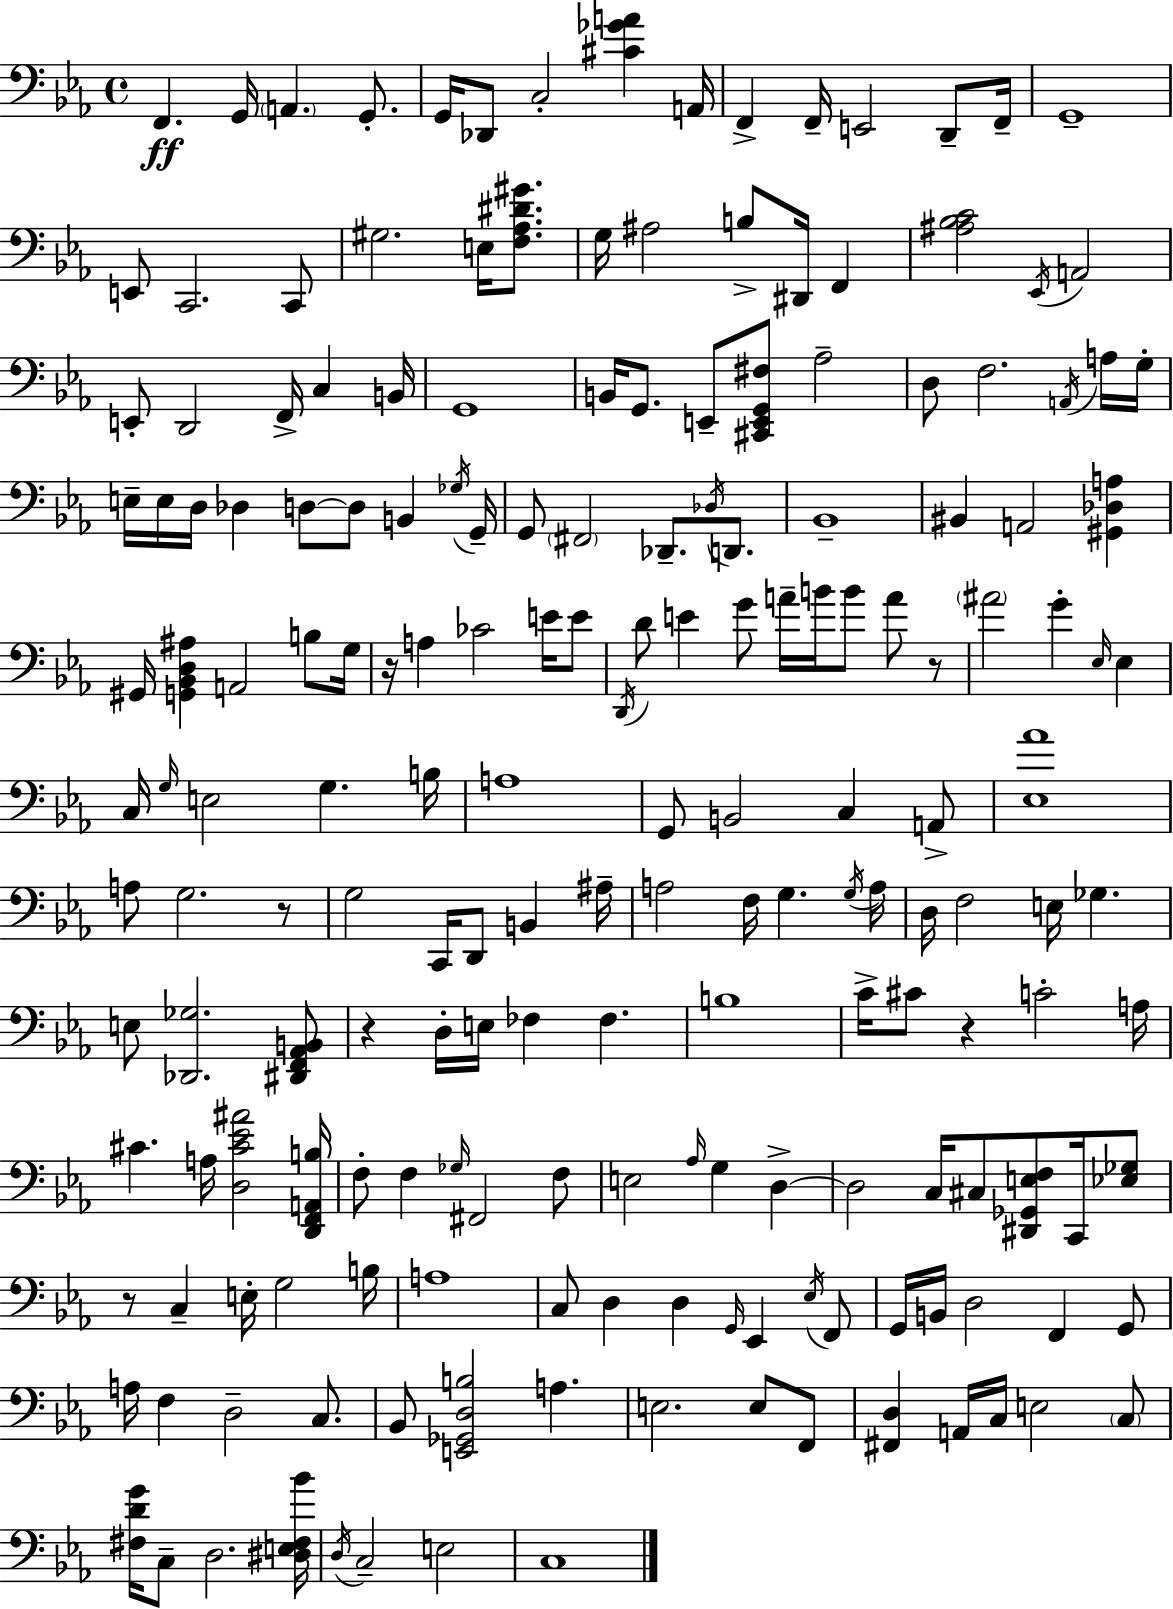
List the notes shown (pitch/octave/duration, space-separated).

F2/q. G2/s A2/q. G2/e. G2/s Db2/e C3/h [C#4,Gb4,A4]/q A2/s F2/q F2/s E2/h D2/e F2/s G2/w E2/e C2/h. C2/e G#3/h. E3/s [F3,Ab3,D#4,G#4]/e. G3/s A#3/h B3/e D#2/s F2/q [A#3,Bb3,C4]/h {Eb2/s} A2/h E2/e D2/h F2/s C3/q B2/s G2/w B2/s G2/e. E2/e [C#2,E2,G2,F#3]/e Ab3/h D3/e F3/h. {A2/s} A3/s G3/s E3/s E3/s D3/s Db3/q D3/e D3/e B2/q {Gb3/s} G2/s G2/e F#2/h Db2/e. {Db3/s} D2/e. Bb2/w B#2/q A2/h [G#2,Db3,A3]/q G#2/s [G2,Bb2,D3,A#3]/q A2/h B3/e G3/s R/s A3/q Cb4/h E4/s E4/e {D2/s} D4/e E4/q G4/e A4/s B4/s B4/e A4/e R/e A#4/h G4/q {Eb3/s} Eb3/q C3/s {G3/s} E3/h G3/q. B3/s A3/w G2/e B2/h C3/q A2/e [Eb3,Ab4]/w A3/e G3/h. R/e G3/h C2/s D2/e B2/q A#3/s A3/h F3/s G3/q. {G3/s} A3/s D3/s F3/h E3/s Gb3/q. E3/e [Db2,Gb3]/h. [D#2,F2,Ab2,B2]/e R/q D3/s E3/s Fb3/q Fb3/q. B3/w C4/s C#4/e R/q C4/h A3/s C#4/q. A3/s [D3,C#4,Eb4,A#4]/h [D2,F2,A2,B3]/s F3/e F3/q {Gb3/s} F#2/h F3/e E3/h {Ab3/s} G3/q D3/q D3/h C3/s C#3/e [D#2,Gb2,E3,F3]/e C2/s [Eb3,Gb3]/e R/e C3/q E3/s G3/h B3/s A3/w C3/e D3/q D3/q {G2/s} Eb2/q {Eb3/s} F2/e G2/s B2/s D3/h F2/q G2/e A3/s F3/q D3/h C3/e. Bb2/e [E2,Gb2,D3,B3]/h A3/q. E3/h. E3/e F2/e [F#2,D3]/q A2/s C3/s E3/h C3/e [F#3,D4,G4]/s C3/e D3/h. [D#3,E3,F#3,Bb4]/s {D3/s} C3/h E3/h C3/w